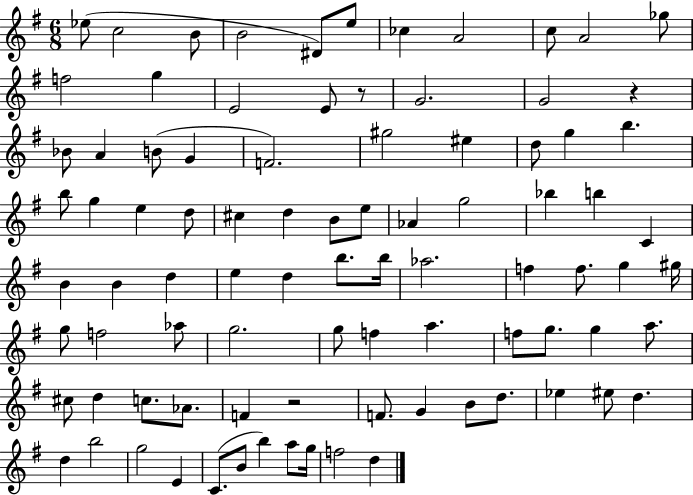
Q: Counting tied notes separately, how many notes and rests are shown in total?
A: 89